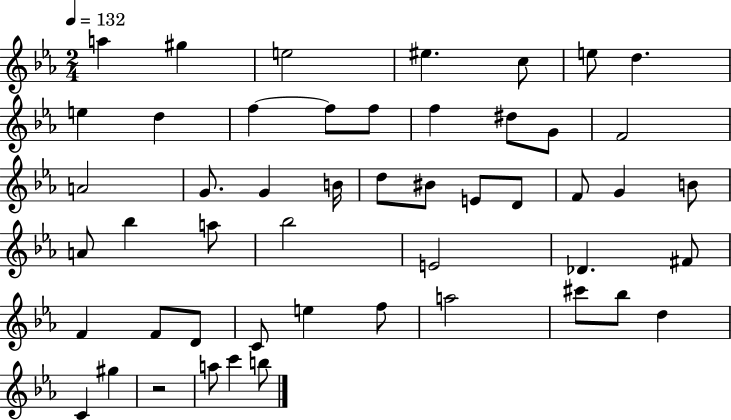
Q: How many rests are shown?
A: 1